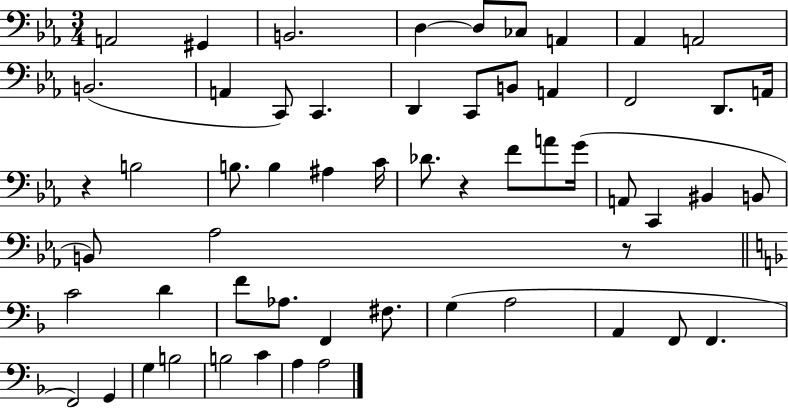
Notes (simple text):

A2/h G#2/q B2/h. D3/q D3/e Cb3/e A2/q Ab2/q A2/h B2/h. A2/q C2/e C2/q. D2/q C2/e B2/e A2/q F2/h D2/e. A2/s R/q B3/h B3/e. B3/q A#3/q C4/s Db4/e. R/q F4/e A4/e G4/s A2/e C2/q B#2/q B2/e B2/e Ab3/h R/e C4/h D4/q F4/e Ab3/e. F2/q F#3/e. G3/q A3/h A2/q F2/e F2/q. F2/h G2/q G3/q B3/h B3/h C4/q A3/q A3/h